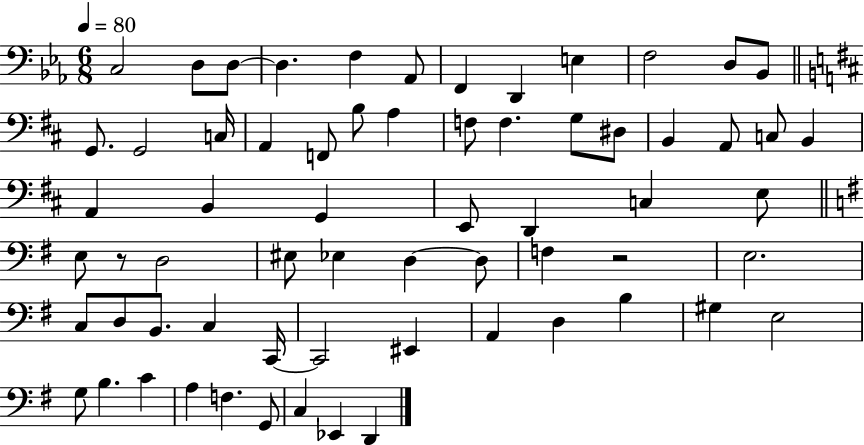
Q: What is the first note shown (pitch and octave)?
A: C3